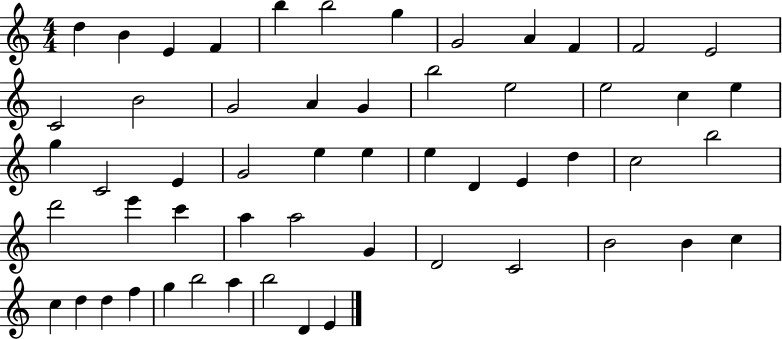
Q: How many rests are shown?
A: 0